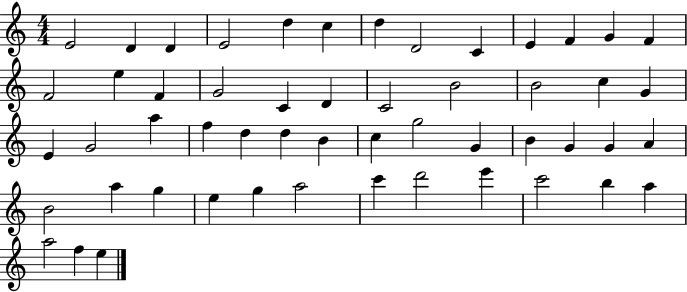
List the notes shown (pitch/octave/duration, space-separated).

E4/h D4/q D4/q E4/h D5/q C5/q D5/q D4/h C4/q E4/q F4/q G4/q F4/q F4/h E5/q F4/q G4/h C4/q D4/q C4/h B4/h B4/h C5/q G4/q E4/q G4/h A5/q F5/q D5/q D5/q B4/q C5/q G5/h G4/q B4/q G4/q G4/q A4/q B4/h A5/q G5/q E5/q G5/q A5/h C6/q D6/h E6/q C6/h B5/q A5/q A5/h F5/q E5/q